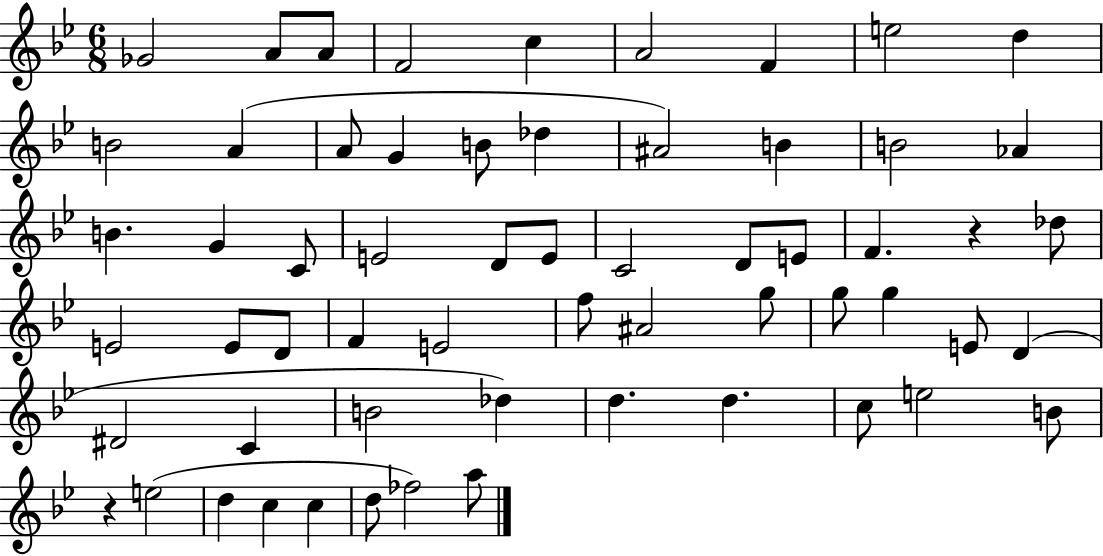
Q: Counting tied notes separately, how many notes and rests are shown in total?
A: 60